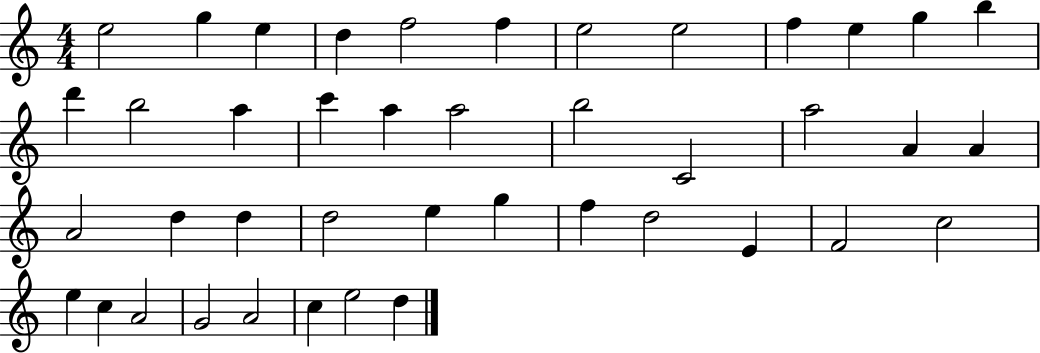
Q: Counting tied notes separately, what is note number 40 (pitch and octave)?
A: C5